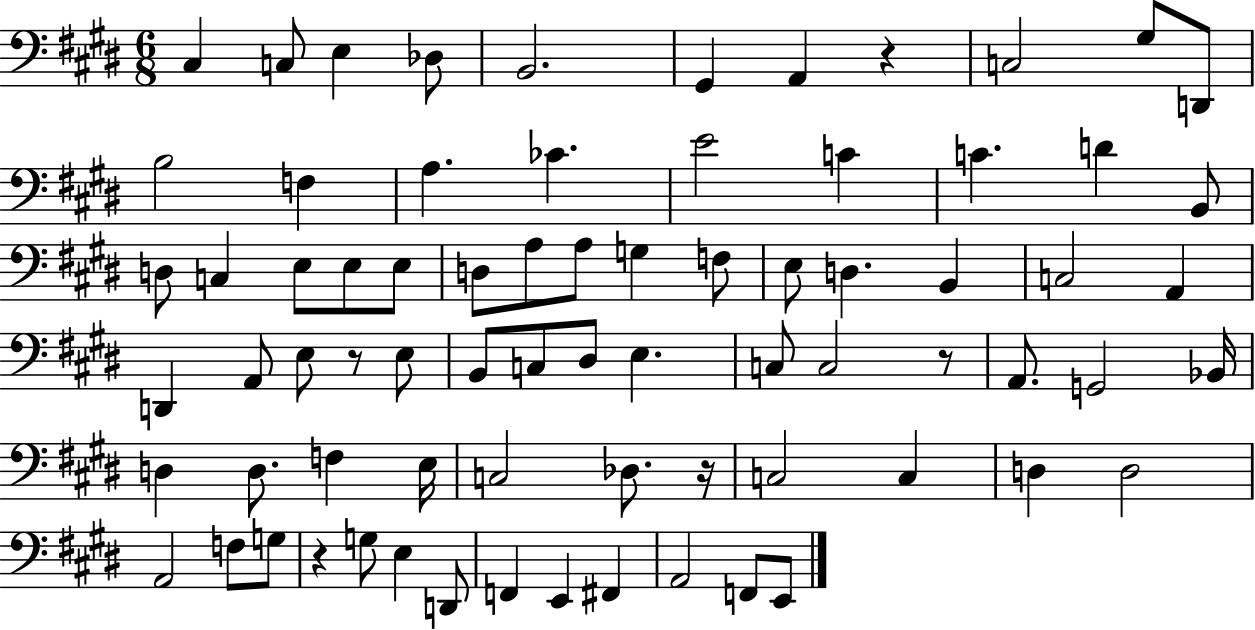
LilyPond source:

{
  \clef bass
  \numericTimeSignature
  \time 6/8
  \key e \major
  cis4 c8 e4 des8 | b,2. | gis,4 a,4 r4 | c2 gis8 d,8 | \break b2 f4 | a4. ces'4. | e'2 c'4 | c'4. d'4 b,8 | \break d8 c4 e8 e8 e8 | d8 a8 a8 g4 f8 | e8 d4. b,4 | c2 a,4 | \break d,4 a,8 e8 r8 e8 | b,8 c8 dis8 e4. | c8 c2 r8 | a,8. g,2 bes,16 | \break d4 d8. f4 e16 | c2 des8. r16 | c2 c4 | d4 d2 | \break a,2 f8 g8 | r4 g8 e4 d,8 | f,4 e,4 fis,4 | a,2 f,8 e,8 | \break \bar "|."
}